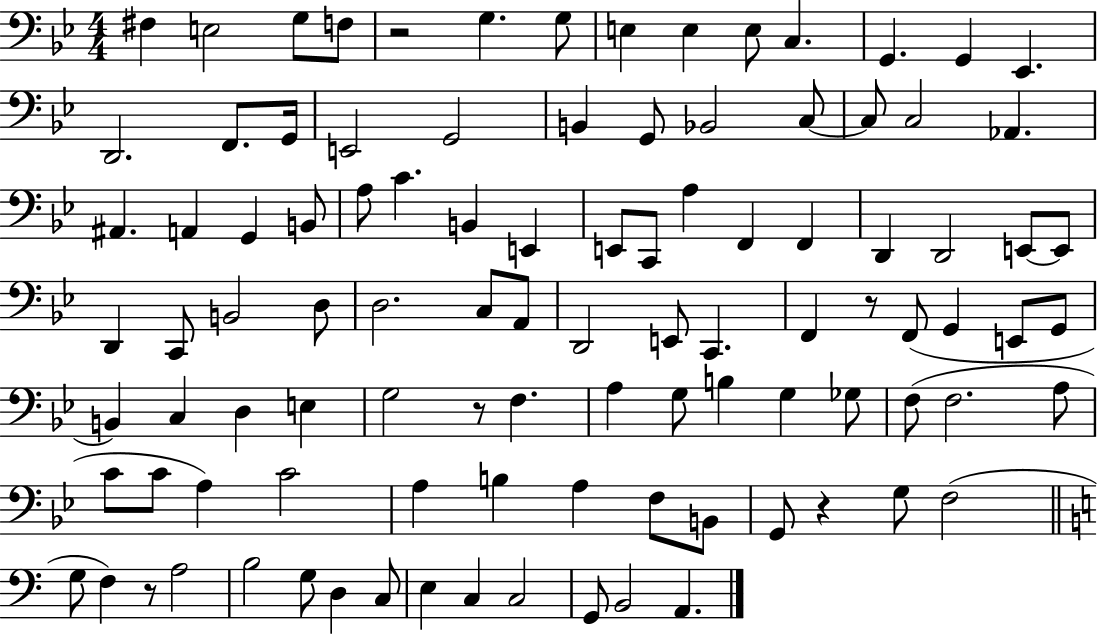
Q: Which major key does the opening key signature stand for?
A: Bb major